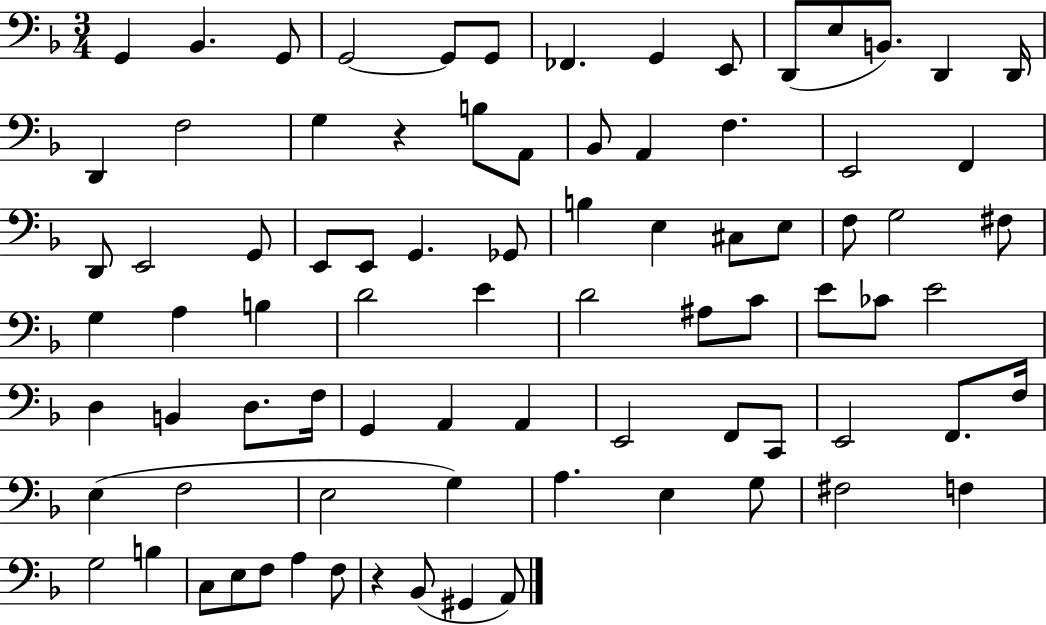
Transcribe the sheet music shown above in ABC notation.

X:1
T:
M:3/4
L:1/8
K:F clef=bass
G,,2 B,,3 G,, | G,,4- G,, G,, | _F,,3 G,,2 E,, | (D,, E, =B,,3/2) D,,2 D,,/2 |
D,,2 F,4 | G,2 z2 =B, A,, | B,, A,,2 F,3 | E,,4 F,,2 |
D,, E,,4 G,, | E,, E,, G,,3 _G,, | =B,2 E,2 ^C, E, | F, G,4 ^F, |
G,2 A,2 =B,2 | D4 E2 | D4 ^A, C | E _C E4 |
D,2 =B,,2 D,3/2 F,/2 | G,,2 A,,2 A,,2 | E,,4 F,, C,, | E,,4 F,,3/2 F,/2 |
(E,2 F,4 | E,4 G,2) | A,3 E,2 G, | ^F,4 =F,2 |
G,4 =B,2 | C, E, F, A,2 F, | z2 (B,, ^G,,2 A,,) |]